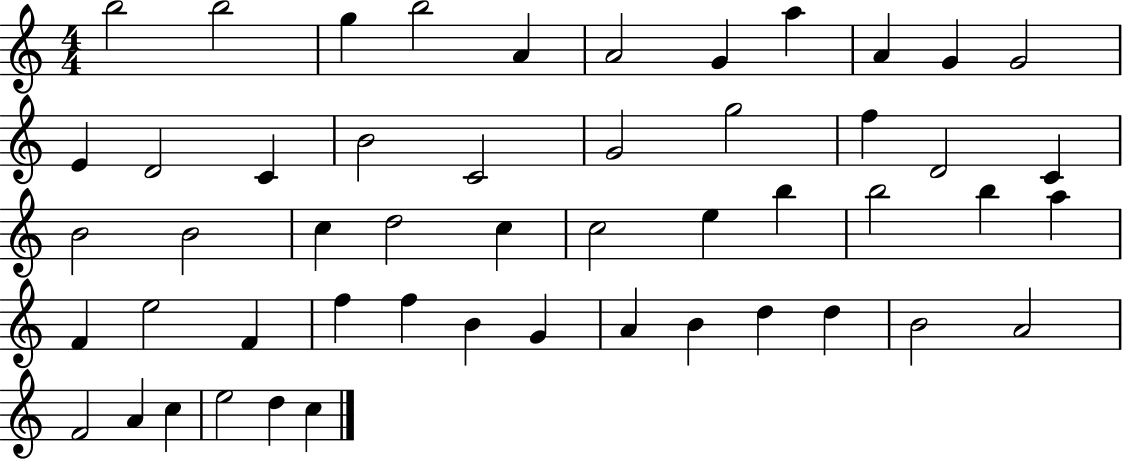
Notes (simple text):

B5/h B5/h G5/q B5/h A4/q A4/h G4/q A5/q A4/q G4/q G4/h E4/q D4/h C4/q B4/h C4/h G4/h G5/h F5/q D4/h C4/q B4/h B4/h C5/q D5/h C5/q C5/h E5/q B5/q B5/h B5/q A5/q F4/q E5/h F4/q F5/q F5/q B4/q G4/q A4/q B4/q D5/q D5/q B4/h A4/h F4/h A4/q C5/q E5/h D5/q C5/q